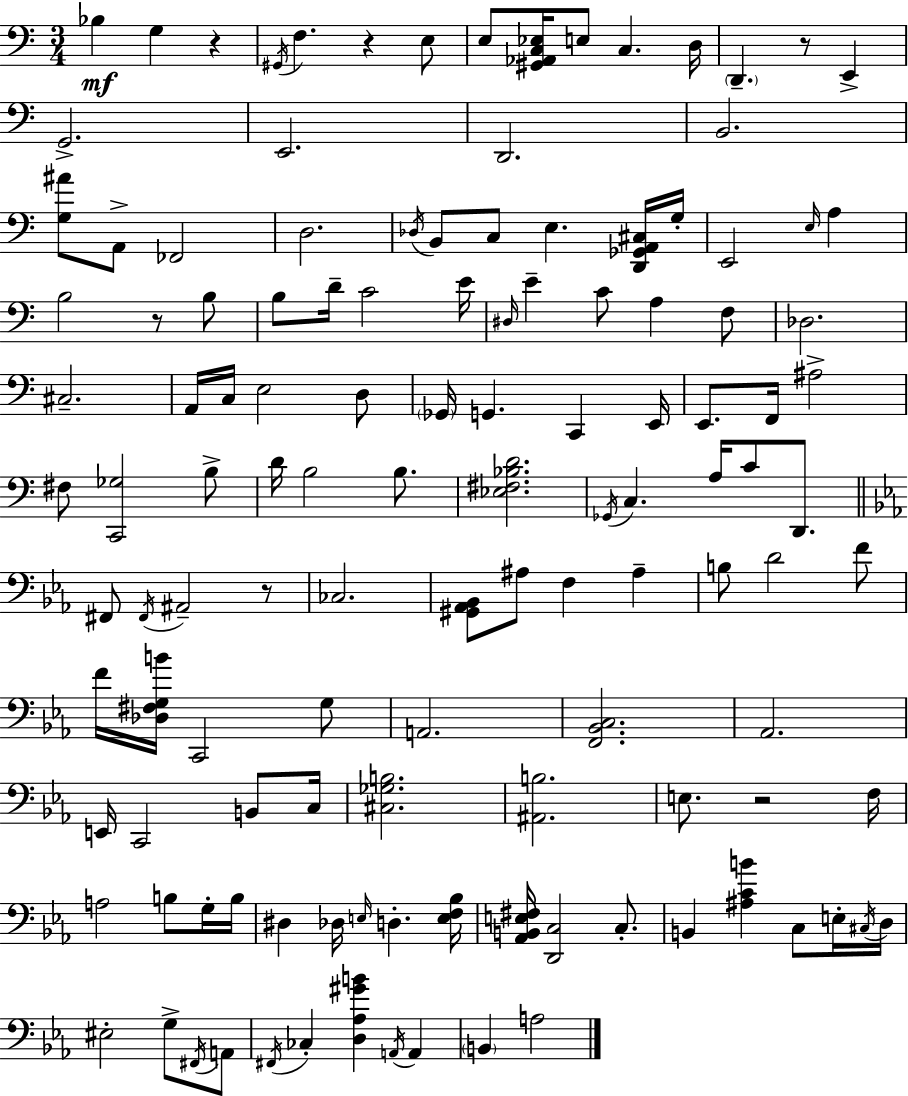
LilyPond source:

{
  \clef bass
  \numericTimeSignature
  \time 3/4
  \key a \minor
  bes4\mf g4 r4 | \acciaccatura { gis,16 } f4. r4 e8 | e8 <gis, aes, c ees>16 e8 c4. d16 | \parenthesize d,4.-- r8 e,4-> | \break g,2.-> | e,2. | d,2. | b,2. | \break <g ais'>8 a,8-> fes,2 | d2. | \acciaccatura { des16 } b,8 c8 e4. <d, ges, a, cis>16 g16-. | e,2 \grace { e16 } a4 | \break b2 r8 b8 | b8 d'16-- c'2 e'16 | \grace { dis16 } e'4-- c'8 a4 f8 | des2. | \break cis2.-- | a,16 c16 e2 d8 | \parenthesize ges,16 g,4. c,4 e,16 | e,8. f,16 ais2-> | \break fis8 <c, ges>2 b8-> | d'16 b2 b8. | <ees fis bes d'>2. | \acciaccatura { ges,16 } c4. a16 c'8 d,8. | \break \bar "||" \break \key ees \major fis,8 \acciaccatura { fis,16 } ais,2-- r8 | ces2. | <gis, aes, bes,>8 ais8 f4 ais4-- | b8 d'2 f'8 | \break f'16 <des fis g b'>16 c,2 g8 | a,2. | <f, bes, c>2. | aes,2. | \break e,16 c,2 b,8 c16 | <cis ges b>2. | <ais, b>2. | e8. r2 f16 | \break a2 b8 g16-. b16 | dis4 des16 \grace { e16 } d4.-. <e f bes>16 | <aes, b, e fis>16 <d, c>2 c8.-. | b,4 <ais c' b'>4 c8 e16-. \acciaccatura { cis16 } d16 | \break eis2-. g8-> \acciaccatura { fis,16 } a,8 | \acciaccatura { fis,16 } ces4-. <d aes gis' b'>4 \acciaccatura { a,16 } a,4 | \parenthesize b,4 a2 | \bar "|."
}